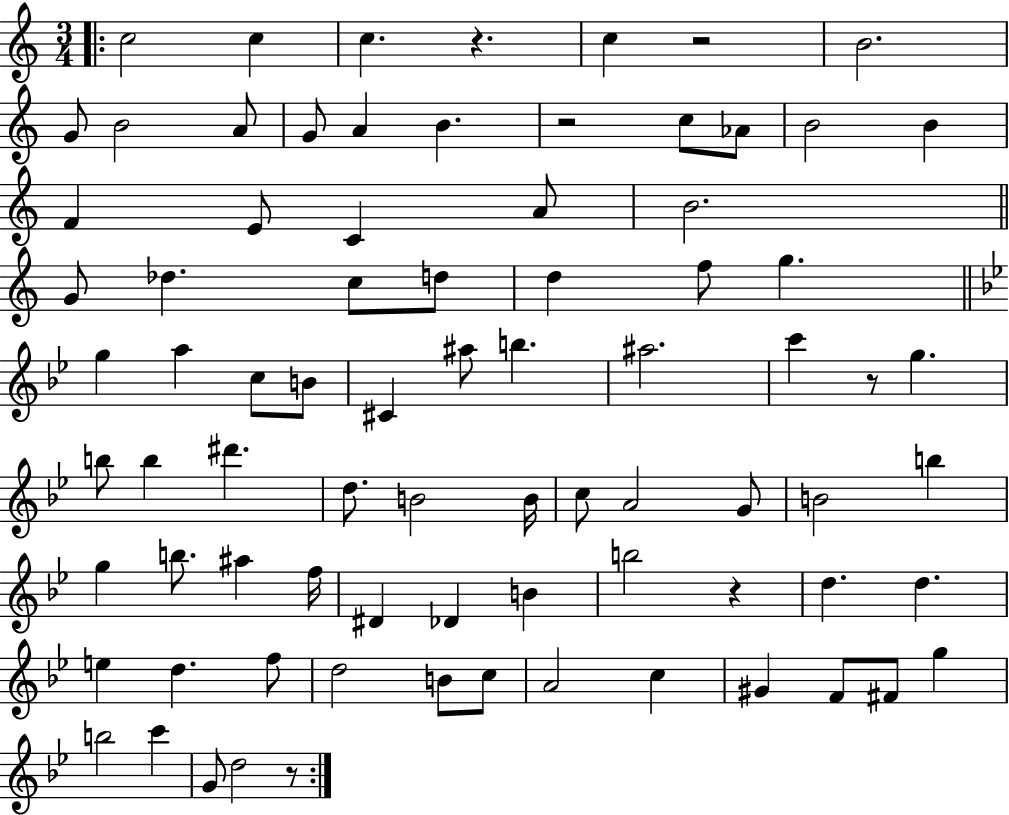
{
  \clef treble
  \numericTimeSignature
  \time 3/4
  \key c \major
  \repeat volta 2 { \bar ".|:" c''2 c''4 | c''4. r4. | c''4 r2 | b'2. | \break g'8 b'2 a'8 | g'8 a'4 b'4. | r2 c''8 aes'8 | b'2 b'4 | \break f'4 e'8 c'4 a'8 | b'2. | \bar "||" \break \key c \major g'8 des''4. c''8 d''8 | d''4 f''8 g''4. | \bar "||" \break \key bes \major g''4 a''4 c''8 b'8 | cis'4 ais''8 b''4. | ais''2. | c'''4 r8 g''4. | \break b''8 b''4 dis'''4. | d''8. b'2 b'16 | c''8 a'2 g'8 | b'2 b''4 | \break g''4 b''8. ais''4 f''16 | dis'4 des'4 b'4 | b''2 r4 | d''4. d''4. | \break e''4 d''4. f''8 | d''2 b'8 c''8 | a'2 c''4 | gis'4 f'8 fis'8 g''4 | \break b''2 c'''4 | g'8 d''2 r8 | }
}